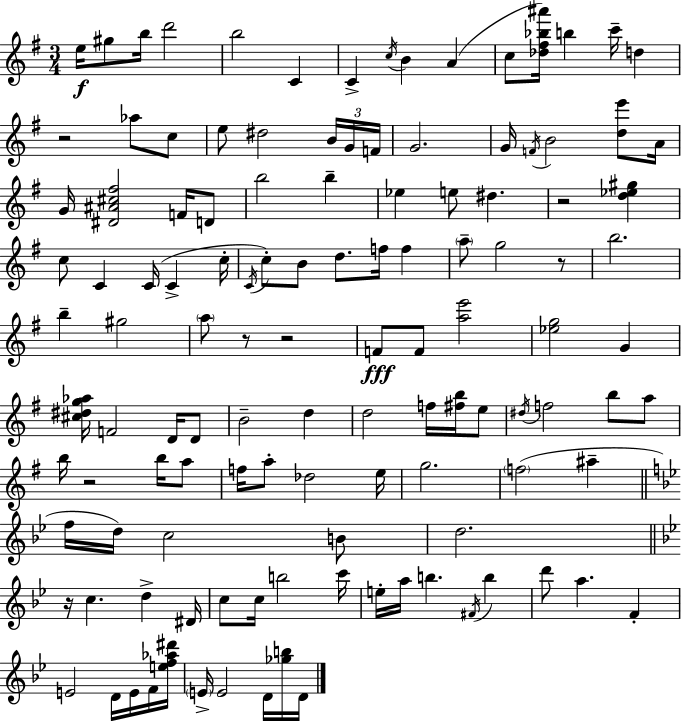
X:1
T:
M:3/4
L:1/8
K:G
!f!e/2 ^g b/2 d'4 | b4 C2 | !accent!C2 {/c/2} B2 (A2 | c [_df_b^a']/2) =b2 !tenuto!c'/2 =d2 |
z4 _a c | e ^d4 (3B/2 G/2 =F/2 | G6 | G/2 {/=F/2} B4 [de'] A/2 |
G/2 [^D^A^cf]4 =F/2 =D | b4 !tenuto!b2 | _e2 =e ^d3 | z4 [d_e^g]2 |
c C2 (C/2 !accent!C2 .c/2 | {/C/2} .c) B d3/2 =f/2 =f2 | !tenuto!a g4 z | b6 |
!tenuto!b2 ^g4 | a z z4 | !fff!=F =F [ae']4 | [_eg]4 G2 |
[^c^dg_a]/2 =F4 =D/2 =D | !tenuto!B4 d2 | d4 =f/2 [^fb]/2 e | {/^d/2} =f4 b a |
b/2 z4 b/2 a | =f/2 .a _d4 e/2 | g6 | (=f4 !tenuto!^a2 ||
K:Gm
f/2 d/2) c4 =B | d6 ||
K:Gm
z/2 c3 !accent!d2 ^D/2 | c c/2 =b4 c'/2 | .=e/2 a/2 =b3 {/^F/2} =b2 | d' a3 .F2 |
=E4 D/2 =E/2 F/2 [=ef_a^d']/2 | !accent!=E/2 =E4 D/2 [_g=b]/2 D/2 |]